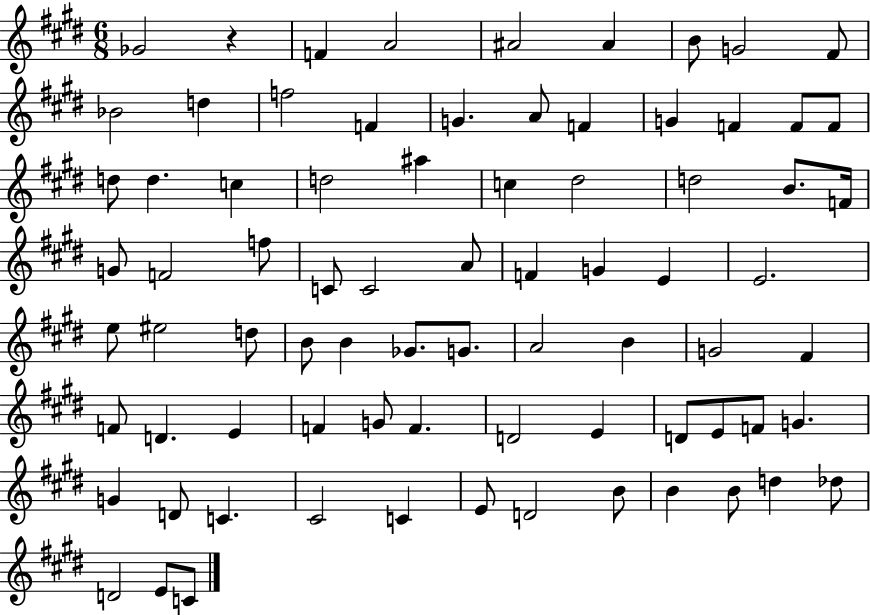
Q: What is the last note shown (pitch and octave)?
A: C4